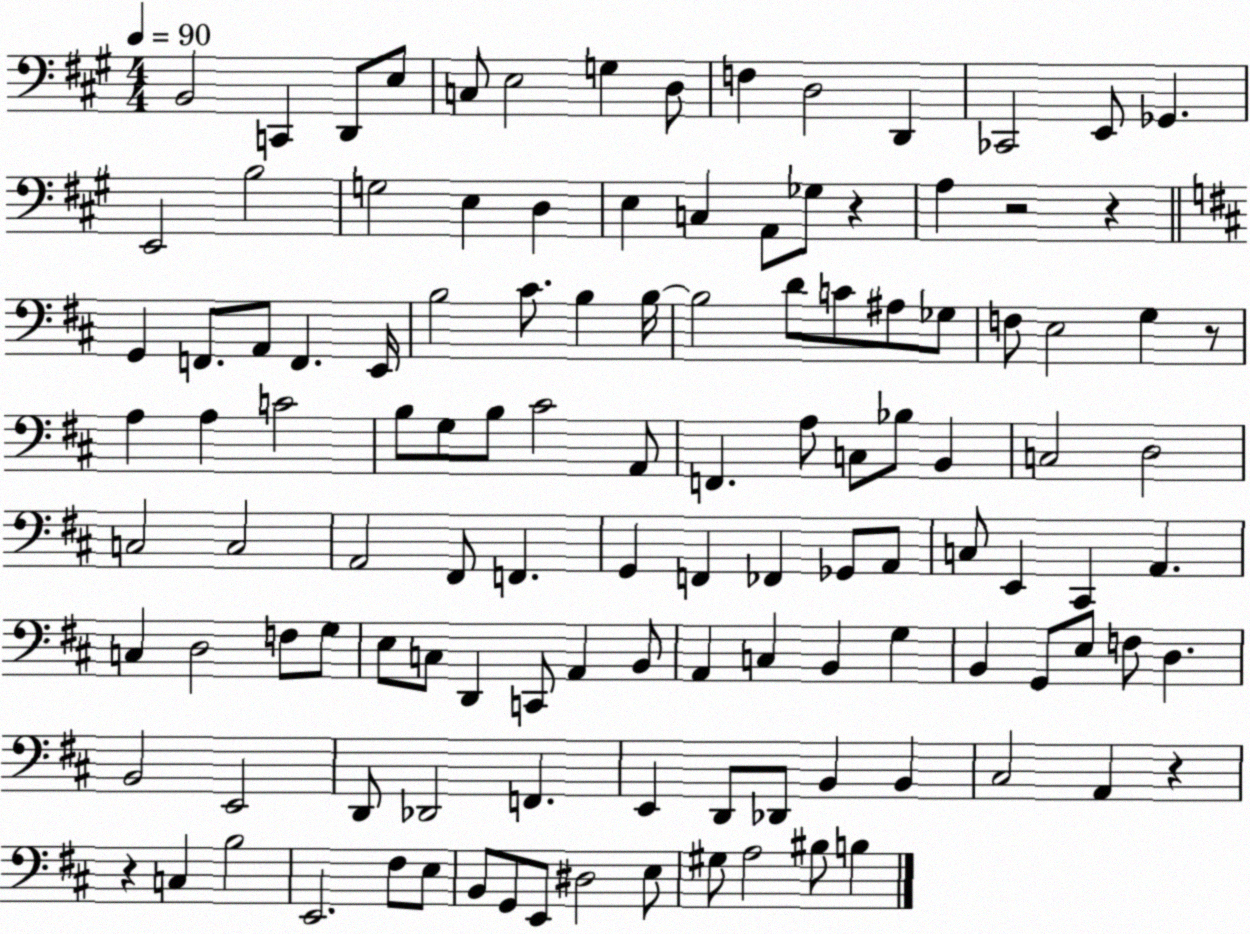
X:1
T:
M:4/4
L:1/8
Q:1/4=90
K:A clef=bass
B,,4 =C,,2 D,, E, | =C, E,4 =G,2 D, | =F,2 D,4 D,,2 | _C,,4 E,, _G,,3 |
E,,4 B,4 | =G,4 E,2 D,2 | E,2 =C,2 A,, _G, z2 | A,2 z4 z2 ||
K:D clef=bass
G,,2 =F,,3/2 A,, =F,,3 E,,/2 | B,4 C3/2 B,2 B,/2- | B,4 D =C ^A, _G, | =F, E,4 G,2 z |
A,2 A,2 =C4 | B, G, B, C4 A,, | =F,,3 A, =C, _B, =B,,2 | =C,4 D,4 |
=C,4 =C,4 | A,,4 F,, =F,,3 | G,,2 =F,,2 _F,,2 _G,, A,, | =C, E,,2 ^C,,2 A,,3 |
=C,2 D,4 =F, G, | E, =C, D,,2 =C,, A,,2 B,, | A,,2 =C,2 B,,2 G,2 | B,,2 G,, E, =F, D,3 |
B,,4 E,,4 | D,, _D,,4 =F,,3 | E,,2 D,, _D,, B,,2 B,,2 | C,4 A,,2 z2 |
z2 =C,2 B,4 | E,,6 F, E, | B,, G,, E,, ^D,4 E, | ^G, A,4 ^B, =B,2 |]